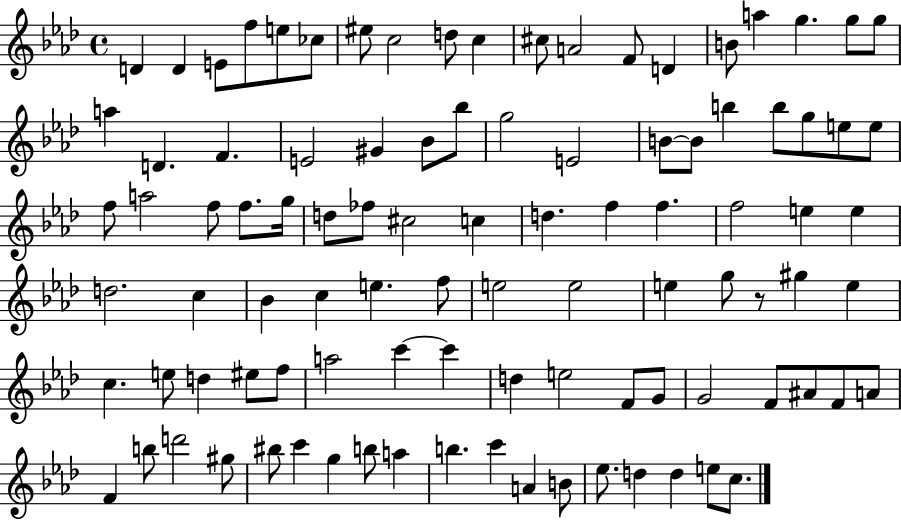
D4/q D4/q E4/e F5/e E5/e Cb5/e E#5/e C5/h D5/e C5/q C#5/e A4/h F4/e D4/q B4/e A5/q G5/q. G5/e G5/e A5/q D4/q. F4/q. E4/h G#4/q Bb4/e Bb5/e G5/h E4/h B4/e B4/e B5/q B5/e G5/e E5/e E5/e F5/e A5/h F5/e F5/e. G5/s D5/e Fb5/e C#5/h C5/q D5/q. F5/q F5/q. F5/h E5/q E5/q D5/h. C5/q Bb4/q C5/q E5/q. F5/e E5/h E5/h E5/q G5/e R/e G#5/q E5/q C5/q. E5/e D5/q E#5/e F5/e A5/h C6/q C6/q D5/q E5/h F4/e G4/e G4/h F4/e A#4/e F4/e A4/e F4/q B5/e D6/h G#5/e B#5/e C6/q G5/q B5/e A5/q B5/q. C6/q A4/q B4/e Eb5/e. D5/q D5/q E5/e C5/e.